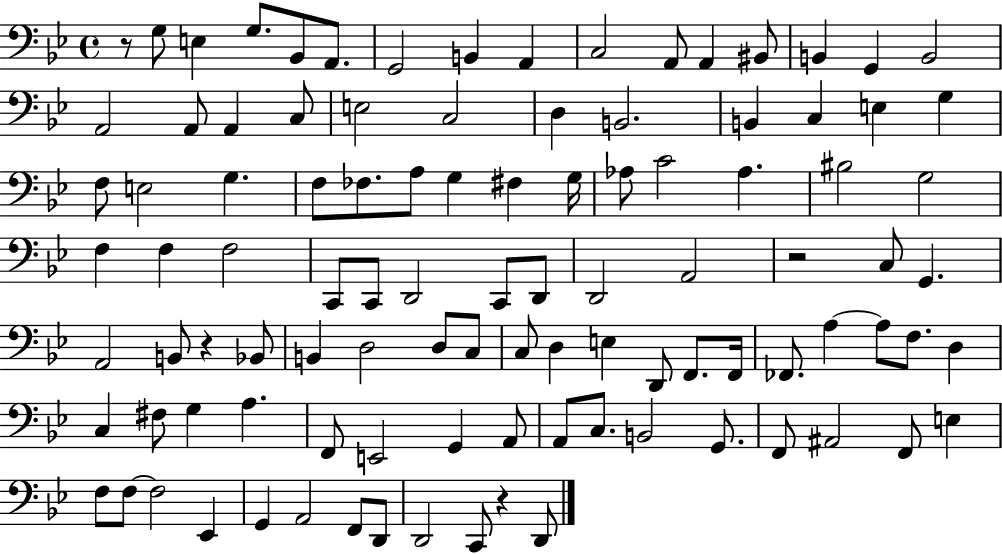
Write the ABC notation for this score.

X:1
T:
M:C
L:1/8
K:Bb clef=bass
z G, =E,2 G,3/2 B,, A,,3/2 | G,,4 =B,,2 A,,2 | C,4 A,, A,,2 ^B,, | =B,,2 G,,2 =B,,4 |
A,,4 A,, A,,2 C, | =E,4 C,4 | D,2 =B,,6 | =B,,2 C,2 =E,2 G,2 |
F, =E,4 G,3 | F, _F,3/2 A, G,2 ^F,2 G,/2 | _A, C4 _A,3 | ^B,4 G,4 |
F,2 F,2 F,4 | C,, C,, D,,4 C,, D,, | D,,4 A,,4 | z4 C, G,,3 |
A,,4 =B,, z2 _B,, | =B,,2 D,4 D, C, | C, D,2 =E,2 D,, F,,3/2 F,,/2 | _F,,3/2 A,2- A, =F,3/2 D,2 |
C,2 ^F, G,2 A,3 | F,, =E,,4 G,,2 A,, | A,, C,3/2 =B,,4 G,,3/2 | F,, ^A,,4 F,, =E,2 |
F, F,- F,4 E,,2 | G,,2 A,,4 F,, D,, | D,,4 C,, z2 D,, |]